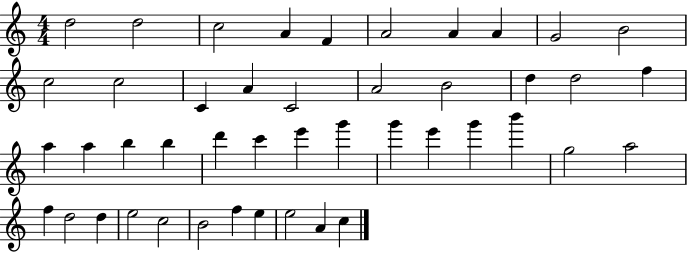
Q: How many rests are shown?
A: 0